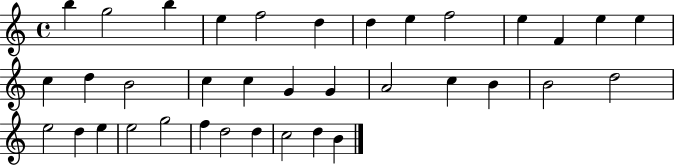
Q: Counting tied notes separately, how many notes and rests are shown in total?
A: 36